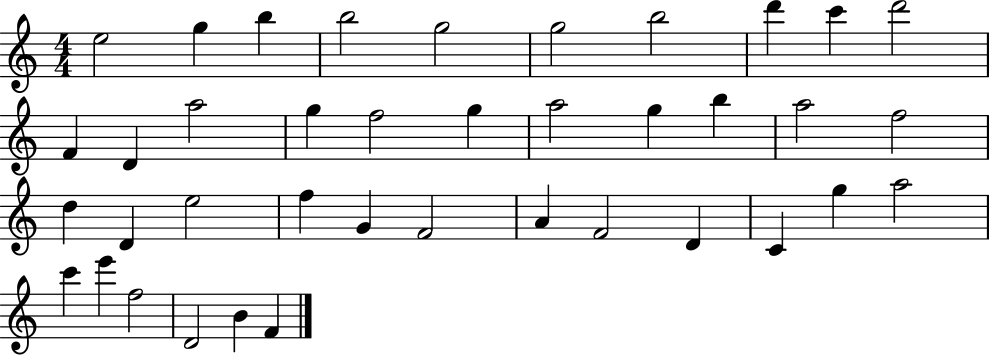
X:1
T:
M:4/4
L:1/8
K:C
e4 g2 b2 | b4 g4 | g4 b4 | d'2 c'2 d'4 |
F2 D2 a4 | g2 f4 g2 | a4 g2 b2 | a4 f4 |
d2 D2 e4 | f2 G2 F4 | A2 F4 D2 | C2 g2 a4 |
c'2 e'2 f4 | D4 B2 F2 |]